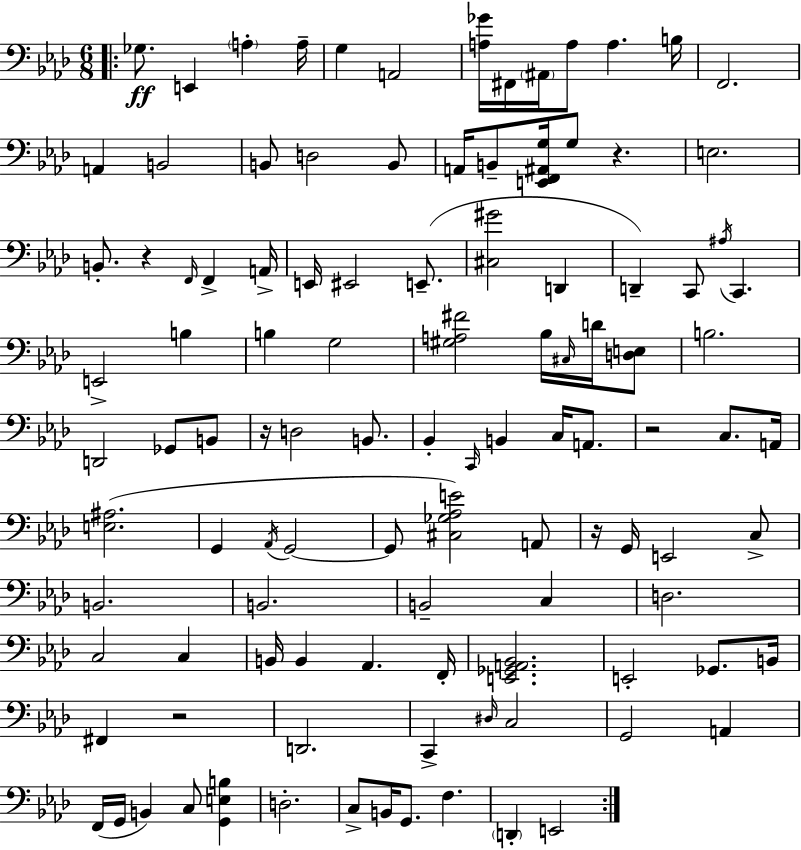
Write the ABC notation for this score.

X:1
T:
M:6/8
L:1/8
K:Ab clef=bass
|: !ff!_G,3/2 =E,,2 .=A,2 !tenuto!=A,/2 | G,2 =A,,4 | [=A,_G]/2 ^F,,/2 ^A,,/2 =A, =A,3 =B,/2 | F,,6 |
=A,,2 =B,,4 | =B,, =D,4 =B,, | =A,,/2 !tenuto!=B,, [=E,,F,,^A,,G,]/2 G, z3 | =E,6 |
.=B,,3/2 z2 {F,,/2} !accent!F,,2 !accent!=A,,/2 | =E,,/2 ^E,,4 (!tenuto!=E,,3/2 | [^C,^G]4 =D,,2 | !tenuto!=D,,2) C,, {/^A,/2} C,,3 |
!accent!=E,,4 =B,2 | =B,2 G,4 | [^G,=A,^F]4 B,/2 {^C,/2} =D/2 [=D,=E,] | =B,6 |
=D,,4 _G,, =B,, | z/2 =D,4 =B,,3/2 | .B,,2 {C,,/2} =B,,2 C,/2 =A,,3/2 | z4 C,3/2 =A,,/2 |
([=E,^A,]6 | G,,2 {/A,,/2} G,,4- | G,, [^C,_G,A,=E]4) =A,, | z/2 G,,/2 =E,,4 !accent!C, |
=B,,6 | =B,,6 | !tenuto!=B,,4 C,2 | =D,6 |
C,4 C,2 | =B,,/2 =B,,2 A,,3 .F,,/2 | [=E,,_G,,=A,,B,,]6 | .=E,,4 _G,,3/2 =B,,/2 |
^F,,2 z4 | =D,,6 | !accent!C,,2 {^D,/2} C,4 | G,,4 =A,,2 |
(F,,/2 G,,/2 =B,,2) C, [G,,=E,=B,]2 | .=D,6 | !accent!C, =B,,/2 G,,3/2 F,3 | .=D,,2 =E,,4 :|